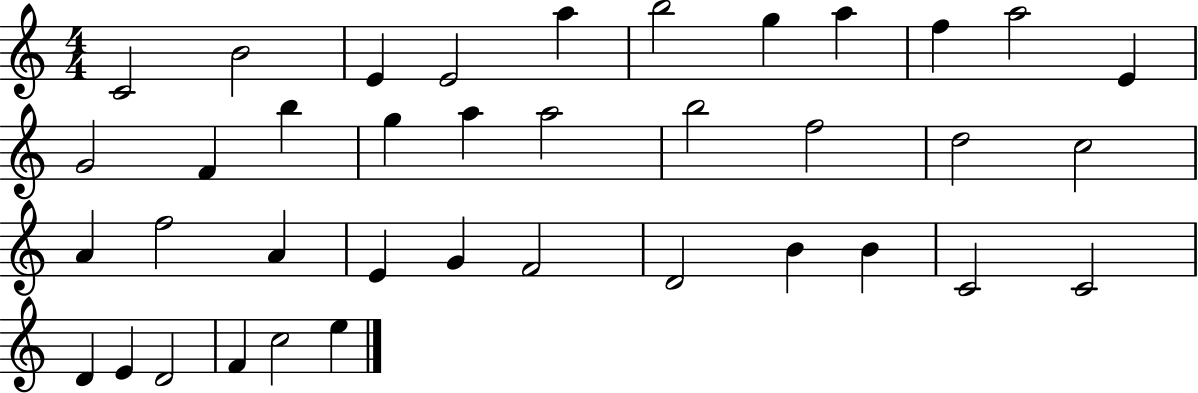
{
  \clef treble
  \numericTimeSignature
  \time 4/4
  \key c \major
  c'2 b'2 | e'4 e'2 a''4 | b''2 g''4 a''4 | f''4 a''2 e'4 | \break g'2 f'4 b''4 | g''4 a''4 a''2 | b''2 f''2 | d''2 c''2 | \break a'4 f''2 a'4 | e'4 g'4 f'2 | d'2 b'4 b'4 | c'2 c'2 | \break d'4 e'4 d'2 | f'4 c''2 e''4 | \bar "|."
}